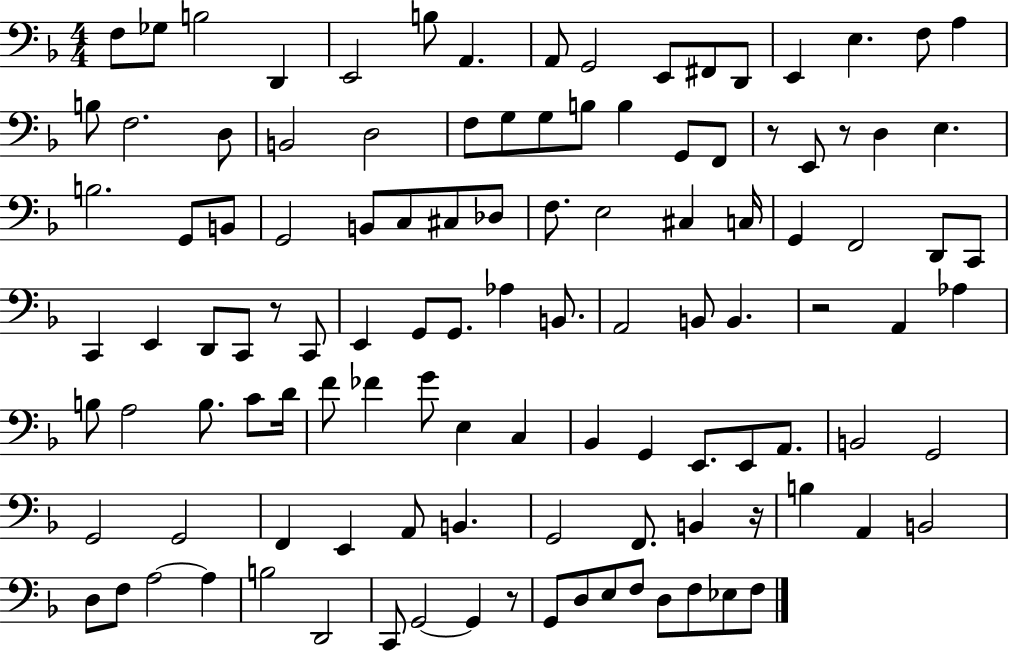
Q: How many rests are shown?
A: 6